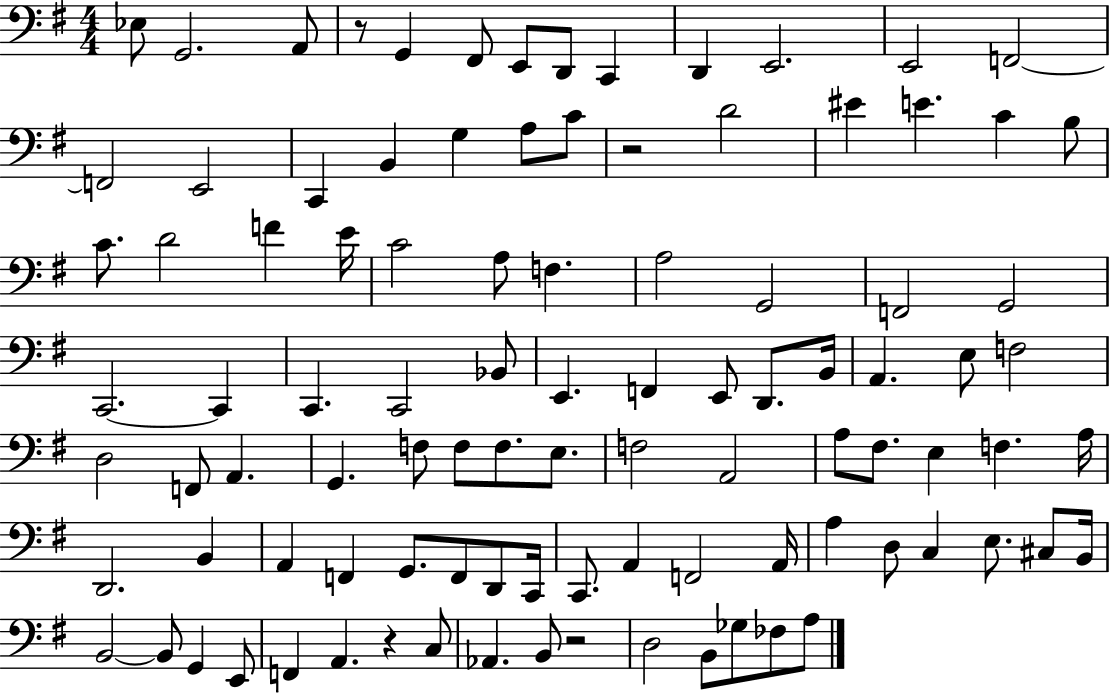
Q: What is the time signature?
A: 4/4